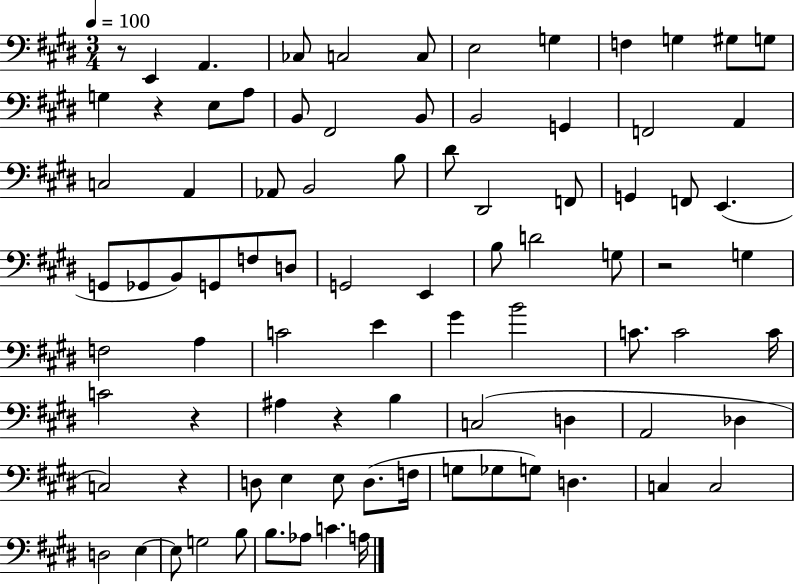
R/e E2/q A2/q. Cb3/e C3/h C3/e E3/h G3/q F3/q G3/q G#3/e G3/e G3/q R/q E3/e A3/e B2/e F#2/h B2/e B2/h G2/q F2/h A2/q C3/h A2/q Ab2/e B2/h B3/e D#4/e D#2/h F2/e G2/q F2/e E2/q. G2/e Gb2/e B2/e G2/e F3/e D3/e G2/h E2/q B3/e D4/h G3/e R/h G3/q F3/h A3/q C4/h E4/q G#4/q B4/h C4/e. C4/h C4/s C4/h R/q A#3/q R/q B3/q C3/h D3/q A2/h Db3/q C3/h R/q D3/e E3/q E3/e D3/e. F3/s G3/e Gb3/e G3/e D3/q. C3/q C3/h D3/h E3/q E3/e G3/h B3/e B3/e. Ab3/e C4/q. A3/s